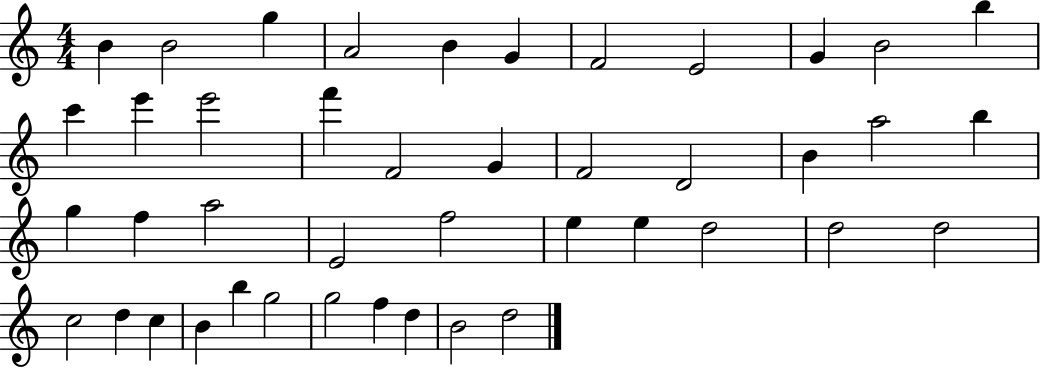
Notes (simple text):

B4/q B4/h G5/q A4/h B4/q G4/q F4/h E4/h G4/q B4/h B5/q C6/q E6/q E6/h F6/q F4/h G4/q F4/h D4/h B4/q A5/h B5/q G5/q F5/q A5/h E4/h F5/h E5/q E5/q D5/h D5/h D5/h C5/h D5/q C5/q B4/q B5/q G5/h G5/h F5/q D5/q B4/h D5/h